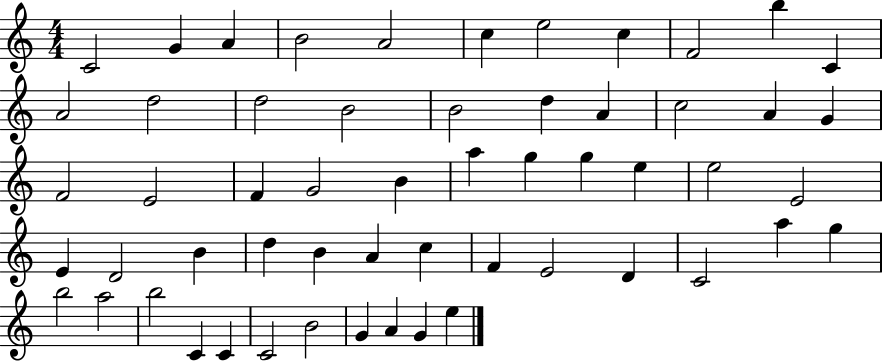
C4/h G4/q A4/q B4/h A4/h C5/q E5/h C5/q F4/h B5/q C4/q A4/h D5/h D5/h B4/h B4/h D5/q A4/q C5/h A4/q G4/q F4/h E4/h F4/q G4/h B4/q A5/q G5/q G5/q E5/q E5/h E4/h E4/q D4/h B4/q D5/q B4/q A4/q C5/q F4/q E4/h D4/q C4/h A5/q G5/q B5/h A5/h B5/h C4/q C4/q C4/h B4/h G4/q A4/q G4/q E5/q